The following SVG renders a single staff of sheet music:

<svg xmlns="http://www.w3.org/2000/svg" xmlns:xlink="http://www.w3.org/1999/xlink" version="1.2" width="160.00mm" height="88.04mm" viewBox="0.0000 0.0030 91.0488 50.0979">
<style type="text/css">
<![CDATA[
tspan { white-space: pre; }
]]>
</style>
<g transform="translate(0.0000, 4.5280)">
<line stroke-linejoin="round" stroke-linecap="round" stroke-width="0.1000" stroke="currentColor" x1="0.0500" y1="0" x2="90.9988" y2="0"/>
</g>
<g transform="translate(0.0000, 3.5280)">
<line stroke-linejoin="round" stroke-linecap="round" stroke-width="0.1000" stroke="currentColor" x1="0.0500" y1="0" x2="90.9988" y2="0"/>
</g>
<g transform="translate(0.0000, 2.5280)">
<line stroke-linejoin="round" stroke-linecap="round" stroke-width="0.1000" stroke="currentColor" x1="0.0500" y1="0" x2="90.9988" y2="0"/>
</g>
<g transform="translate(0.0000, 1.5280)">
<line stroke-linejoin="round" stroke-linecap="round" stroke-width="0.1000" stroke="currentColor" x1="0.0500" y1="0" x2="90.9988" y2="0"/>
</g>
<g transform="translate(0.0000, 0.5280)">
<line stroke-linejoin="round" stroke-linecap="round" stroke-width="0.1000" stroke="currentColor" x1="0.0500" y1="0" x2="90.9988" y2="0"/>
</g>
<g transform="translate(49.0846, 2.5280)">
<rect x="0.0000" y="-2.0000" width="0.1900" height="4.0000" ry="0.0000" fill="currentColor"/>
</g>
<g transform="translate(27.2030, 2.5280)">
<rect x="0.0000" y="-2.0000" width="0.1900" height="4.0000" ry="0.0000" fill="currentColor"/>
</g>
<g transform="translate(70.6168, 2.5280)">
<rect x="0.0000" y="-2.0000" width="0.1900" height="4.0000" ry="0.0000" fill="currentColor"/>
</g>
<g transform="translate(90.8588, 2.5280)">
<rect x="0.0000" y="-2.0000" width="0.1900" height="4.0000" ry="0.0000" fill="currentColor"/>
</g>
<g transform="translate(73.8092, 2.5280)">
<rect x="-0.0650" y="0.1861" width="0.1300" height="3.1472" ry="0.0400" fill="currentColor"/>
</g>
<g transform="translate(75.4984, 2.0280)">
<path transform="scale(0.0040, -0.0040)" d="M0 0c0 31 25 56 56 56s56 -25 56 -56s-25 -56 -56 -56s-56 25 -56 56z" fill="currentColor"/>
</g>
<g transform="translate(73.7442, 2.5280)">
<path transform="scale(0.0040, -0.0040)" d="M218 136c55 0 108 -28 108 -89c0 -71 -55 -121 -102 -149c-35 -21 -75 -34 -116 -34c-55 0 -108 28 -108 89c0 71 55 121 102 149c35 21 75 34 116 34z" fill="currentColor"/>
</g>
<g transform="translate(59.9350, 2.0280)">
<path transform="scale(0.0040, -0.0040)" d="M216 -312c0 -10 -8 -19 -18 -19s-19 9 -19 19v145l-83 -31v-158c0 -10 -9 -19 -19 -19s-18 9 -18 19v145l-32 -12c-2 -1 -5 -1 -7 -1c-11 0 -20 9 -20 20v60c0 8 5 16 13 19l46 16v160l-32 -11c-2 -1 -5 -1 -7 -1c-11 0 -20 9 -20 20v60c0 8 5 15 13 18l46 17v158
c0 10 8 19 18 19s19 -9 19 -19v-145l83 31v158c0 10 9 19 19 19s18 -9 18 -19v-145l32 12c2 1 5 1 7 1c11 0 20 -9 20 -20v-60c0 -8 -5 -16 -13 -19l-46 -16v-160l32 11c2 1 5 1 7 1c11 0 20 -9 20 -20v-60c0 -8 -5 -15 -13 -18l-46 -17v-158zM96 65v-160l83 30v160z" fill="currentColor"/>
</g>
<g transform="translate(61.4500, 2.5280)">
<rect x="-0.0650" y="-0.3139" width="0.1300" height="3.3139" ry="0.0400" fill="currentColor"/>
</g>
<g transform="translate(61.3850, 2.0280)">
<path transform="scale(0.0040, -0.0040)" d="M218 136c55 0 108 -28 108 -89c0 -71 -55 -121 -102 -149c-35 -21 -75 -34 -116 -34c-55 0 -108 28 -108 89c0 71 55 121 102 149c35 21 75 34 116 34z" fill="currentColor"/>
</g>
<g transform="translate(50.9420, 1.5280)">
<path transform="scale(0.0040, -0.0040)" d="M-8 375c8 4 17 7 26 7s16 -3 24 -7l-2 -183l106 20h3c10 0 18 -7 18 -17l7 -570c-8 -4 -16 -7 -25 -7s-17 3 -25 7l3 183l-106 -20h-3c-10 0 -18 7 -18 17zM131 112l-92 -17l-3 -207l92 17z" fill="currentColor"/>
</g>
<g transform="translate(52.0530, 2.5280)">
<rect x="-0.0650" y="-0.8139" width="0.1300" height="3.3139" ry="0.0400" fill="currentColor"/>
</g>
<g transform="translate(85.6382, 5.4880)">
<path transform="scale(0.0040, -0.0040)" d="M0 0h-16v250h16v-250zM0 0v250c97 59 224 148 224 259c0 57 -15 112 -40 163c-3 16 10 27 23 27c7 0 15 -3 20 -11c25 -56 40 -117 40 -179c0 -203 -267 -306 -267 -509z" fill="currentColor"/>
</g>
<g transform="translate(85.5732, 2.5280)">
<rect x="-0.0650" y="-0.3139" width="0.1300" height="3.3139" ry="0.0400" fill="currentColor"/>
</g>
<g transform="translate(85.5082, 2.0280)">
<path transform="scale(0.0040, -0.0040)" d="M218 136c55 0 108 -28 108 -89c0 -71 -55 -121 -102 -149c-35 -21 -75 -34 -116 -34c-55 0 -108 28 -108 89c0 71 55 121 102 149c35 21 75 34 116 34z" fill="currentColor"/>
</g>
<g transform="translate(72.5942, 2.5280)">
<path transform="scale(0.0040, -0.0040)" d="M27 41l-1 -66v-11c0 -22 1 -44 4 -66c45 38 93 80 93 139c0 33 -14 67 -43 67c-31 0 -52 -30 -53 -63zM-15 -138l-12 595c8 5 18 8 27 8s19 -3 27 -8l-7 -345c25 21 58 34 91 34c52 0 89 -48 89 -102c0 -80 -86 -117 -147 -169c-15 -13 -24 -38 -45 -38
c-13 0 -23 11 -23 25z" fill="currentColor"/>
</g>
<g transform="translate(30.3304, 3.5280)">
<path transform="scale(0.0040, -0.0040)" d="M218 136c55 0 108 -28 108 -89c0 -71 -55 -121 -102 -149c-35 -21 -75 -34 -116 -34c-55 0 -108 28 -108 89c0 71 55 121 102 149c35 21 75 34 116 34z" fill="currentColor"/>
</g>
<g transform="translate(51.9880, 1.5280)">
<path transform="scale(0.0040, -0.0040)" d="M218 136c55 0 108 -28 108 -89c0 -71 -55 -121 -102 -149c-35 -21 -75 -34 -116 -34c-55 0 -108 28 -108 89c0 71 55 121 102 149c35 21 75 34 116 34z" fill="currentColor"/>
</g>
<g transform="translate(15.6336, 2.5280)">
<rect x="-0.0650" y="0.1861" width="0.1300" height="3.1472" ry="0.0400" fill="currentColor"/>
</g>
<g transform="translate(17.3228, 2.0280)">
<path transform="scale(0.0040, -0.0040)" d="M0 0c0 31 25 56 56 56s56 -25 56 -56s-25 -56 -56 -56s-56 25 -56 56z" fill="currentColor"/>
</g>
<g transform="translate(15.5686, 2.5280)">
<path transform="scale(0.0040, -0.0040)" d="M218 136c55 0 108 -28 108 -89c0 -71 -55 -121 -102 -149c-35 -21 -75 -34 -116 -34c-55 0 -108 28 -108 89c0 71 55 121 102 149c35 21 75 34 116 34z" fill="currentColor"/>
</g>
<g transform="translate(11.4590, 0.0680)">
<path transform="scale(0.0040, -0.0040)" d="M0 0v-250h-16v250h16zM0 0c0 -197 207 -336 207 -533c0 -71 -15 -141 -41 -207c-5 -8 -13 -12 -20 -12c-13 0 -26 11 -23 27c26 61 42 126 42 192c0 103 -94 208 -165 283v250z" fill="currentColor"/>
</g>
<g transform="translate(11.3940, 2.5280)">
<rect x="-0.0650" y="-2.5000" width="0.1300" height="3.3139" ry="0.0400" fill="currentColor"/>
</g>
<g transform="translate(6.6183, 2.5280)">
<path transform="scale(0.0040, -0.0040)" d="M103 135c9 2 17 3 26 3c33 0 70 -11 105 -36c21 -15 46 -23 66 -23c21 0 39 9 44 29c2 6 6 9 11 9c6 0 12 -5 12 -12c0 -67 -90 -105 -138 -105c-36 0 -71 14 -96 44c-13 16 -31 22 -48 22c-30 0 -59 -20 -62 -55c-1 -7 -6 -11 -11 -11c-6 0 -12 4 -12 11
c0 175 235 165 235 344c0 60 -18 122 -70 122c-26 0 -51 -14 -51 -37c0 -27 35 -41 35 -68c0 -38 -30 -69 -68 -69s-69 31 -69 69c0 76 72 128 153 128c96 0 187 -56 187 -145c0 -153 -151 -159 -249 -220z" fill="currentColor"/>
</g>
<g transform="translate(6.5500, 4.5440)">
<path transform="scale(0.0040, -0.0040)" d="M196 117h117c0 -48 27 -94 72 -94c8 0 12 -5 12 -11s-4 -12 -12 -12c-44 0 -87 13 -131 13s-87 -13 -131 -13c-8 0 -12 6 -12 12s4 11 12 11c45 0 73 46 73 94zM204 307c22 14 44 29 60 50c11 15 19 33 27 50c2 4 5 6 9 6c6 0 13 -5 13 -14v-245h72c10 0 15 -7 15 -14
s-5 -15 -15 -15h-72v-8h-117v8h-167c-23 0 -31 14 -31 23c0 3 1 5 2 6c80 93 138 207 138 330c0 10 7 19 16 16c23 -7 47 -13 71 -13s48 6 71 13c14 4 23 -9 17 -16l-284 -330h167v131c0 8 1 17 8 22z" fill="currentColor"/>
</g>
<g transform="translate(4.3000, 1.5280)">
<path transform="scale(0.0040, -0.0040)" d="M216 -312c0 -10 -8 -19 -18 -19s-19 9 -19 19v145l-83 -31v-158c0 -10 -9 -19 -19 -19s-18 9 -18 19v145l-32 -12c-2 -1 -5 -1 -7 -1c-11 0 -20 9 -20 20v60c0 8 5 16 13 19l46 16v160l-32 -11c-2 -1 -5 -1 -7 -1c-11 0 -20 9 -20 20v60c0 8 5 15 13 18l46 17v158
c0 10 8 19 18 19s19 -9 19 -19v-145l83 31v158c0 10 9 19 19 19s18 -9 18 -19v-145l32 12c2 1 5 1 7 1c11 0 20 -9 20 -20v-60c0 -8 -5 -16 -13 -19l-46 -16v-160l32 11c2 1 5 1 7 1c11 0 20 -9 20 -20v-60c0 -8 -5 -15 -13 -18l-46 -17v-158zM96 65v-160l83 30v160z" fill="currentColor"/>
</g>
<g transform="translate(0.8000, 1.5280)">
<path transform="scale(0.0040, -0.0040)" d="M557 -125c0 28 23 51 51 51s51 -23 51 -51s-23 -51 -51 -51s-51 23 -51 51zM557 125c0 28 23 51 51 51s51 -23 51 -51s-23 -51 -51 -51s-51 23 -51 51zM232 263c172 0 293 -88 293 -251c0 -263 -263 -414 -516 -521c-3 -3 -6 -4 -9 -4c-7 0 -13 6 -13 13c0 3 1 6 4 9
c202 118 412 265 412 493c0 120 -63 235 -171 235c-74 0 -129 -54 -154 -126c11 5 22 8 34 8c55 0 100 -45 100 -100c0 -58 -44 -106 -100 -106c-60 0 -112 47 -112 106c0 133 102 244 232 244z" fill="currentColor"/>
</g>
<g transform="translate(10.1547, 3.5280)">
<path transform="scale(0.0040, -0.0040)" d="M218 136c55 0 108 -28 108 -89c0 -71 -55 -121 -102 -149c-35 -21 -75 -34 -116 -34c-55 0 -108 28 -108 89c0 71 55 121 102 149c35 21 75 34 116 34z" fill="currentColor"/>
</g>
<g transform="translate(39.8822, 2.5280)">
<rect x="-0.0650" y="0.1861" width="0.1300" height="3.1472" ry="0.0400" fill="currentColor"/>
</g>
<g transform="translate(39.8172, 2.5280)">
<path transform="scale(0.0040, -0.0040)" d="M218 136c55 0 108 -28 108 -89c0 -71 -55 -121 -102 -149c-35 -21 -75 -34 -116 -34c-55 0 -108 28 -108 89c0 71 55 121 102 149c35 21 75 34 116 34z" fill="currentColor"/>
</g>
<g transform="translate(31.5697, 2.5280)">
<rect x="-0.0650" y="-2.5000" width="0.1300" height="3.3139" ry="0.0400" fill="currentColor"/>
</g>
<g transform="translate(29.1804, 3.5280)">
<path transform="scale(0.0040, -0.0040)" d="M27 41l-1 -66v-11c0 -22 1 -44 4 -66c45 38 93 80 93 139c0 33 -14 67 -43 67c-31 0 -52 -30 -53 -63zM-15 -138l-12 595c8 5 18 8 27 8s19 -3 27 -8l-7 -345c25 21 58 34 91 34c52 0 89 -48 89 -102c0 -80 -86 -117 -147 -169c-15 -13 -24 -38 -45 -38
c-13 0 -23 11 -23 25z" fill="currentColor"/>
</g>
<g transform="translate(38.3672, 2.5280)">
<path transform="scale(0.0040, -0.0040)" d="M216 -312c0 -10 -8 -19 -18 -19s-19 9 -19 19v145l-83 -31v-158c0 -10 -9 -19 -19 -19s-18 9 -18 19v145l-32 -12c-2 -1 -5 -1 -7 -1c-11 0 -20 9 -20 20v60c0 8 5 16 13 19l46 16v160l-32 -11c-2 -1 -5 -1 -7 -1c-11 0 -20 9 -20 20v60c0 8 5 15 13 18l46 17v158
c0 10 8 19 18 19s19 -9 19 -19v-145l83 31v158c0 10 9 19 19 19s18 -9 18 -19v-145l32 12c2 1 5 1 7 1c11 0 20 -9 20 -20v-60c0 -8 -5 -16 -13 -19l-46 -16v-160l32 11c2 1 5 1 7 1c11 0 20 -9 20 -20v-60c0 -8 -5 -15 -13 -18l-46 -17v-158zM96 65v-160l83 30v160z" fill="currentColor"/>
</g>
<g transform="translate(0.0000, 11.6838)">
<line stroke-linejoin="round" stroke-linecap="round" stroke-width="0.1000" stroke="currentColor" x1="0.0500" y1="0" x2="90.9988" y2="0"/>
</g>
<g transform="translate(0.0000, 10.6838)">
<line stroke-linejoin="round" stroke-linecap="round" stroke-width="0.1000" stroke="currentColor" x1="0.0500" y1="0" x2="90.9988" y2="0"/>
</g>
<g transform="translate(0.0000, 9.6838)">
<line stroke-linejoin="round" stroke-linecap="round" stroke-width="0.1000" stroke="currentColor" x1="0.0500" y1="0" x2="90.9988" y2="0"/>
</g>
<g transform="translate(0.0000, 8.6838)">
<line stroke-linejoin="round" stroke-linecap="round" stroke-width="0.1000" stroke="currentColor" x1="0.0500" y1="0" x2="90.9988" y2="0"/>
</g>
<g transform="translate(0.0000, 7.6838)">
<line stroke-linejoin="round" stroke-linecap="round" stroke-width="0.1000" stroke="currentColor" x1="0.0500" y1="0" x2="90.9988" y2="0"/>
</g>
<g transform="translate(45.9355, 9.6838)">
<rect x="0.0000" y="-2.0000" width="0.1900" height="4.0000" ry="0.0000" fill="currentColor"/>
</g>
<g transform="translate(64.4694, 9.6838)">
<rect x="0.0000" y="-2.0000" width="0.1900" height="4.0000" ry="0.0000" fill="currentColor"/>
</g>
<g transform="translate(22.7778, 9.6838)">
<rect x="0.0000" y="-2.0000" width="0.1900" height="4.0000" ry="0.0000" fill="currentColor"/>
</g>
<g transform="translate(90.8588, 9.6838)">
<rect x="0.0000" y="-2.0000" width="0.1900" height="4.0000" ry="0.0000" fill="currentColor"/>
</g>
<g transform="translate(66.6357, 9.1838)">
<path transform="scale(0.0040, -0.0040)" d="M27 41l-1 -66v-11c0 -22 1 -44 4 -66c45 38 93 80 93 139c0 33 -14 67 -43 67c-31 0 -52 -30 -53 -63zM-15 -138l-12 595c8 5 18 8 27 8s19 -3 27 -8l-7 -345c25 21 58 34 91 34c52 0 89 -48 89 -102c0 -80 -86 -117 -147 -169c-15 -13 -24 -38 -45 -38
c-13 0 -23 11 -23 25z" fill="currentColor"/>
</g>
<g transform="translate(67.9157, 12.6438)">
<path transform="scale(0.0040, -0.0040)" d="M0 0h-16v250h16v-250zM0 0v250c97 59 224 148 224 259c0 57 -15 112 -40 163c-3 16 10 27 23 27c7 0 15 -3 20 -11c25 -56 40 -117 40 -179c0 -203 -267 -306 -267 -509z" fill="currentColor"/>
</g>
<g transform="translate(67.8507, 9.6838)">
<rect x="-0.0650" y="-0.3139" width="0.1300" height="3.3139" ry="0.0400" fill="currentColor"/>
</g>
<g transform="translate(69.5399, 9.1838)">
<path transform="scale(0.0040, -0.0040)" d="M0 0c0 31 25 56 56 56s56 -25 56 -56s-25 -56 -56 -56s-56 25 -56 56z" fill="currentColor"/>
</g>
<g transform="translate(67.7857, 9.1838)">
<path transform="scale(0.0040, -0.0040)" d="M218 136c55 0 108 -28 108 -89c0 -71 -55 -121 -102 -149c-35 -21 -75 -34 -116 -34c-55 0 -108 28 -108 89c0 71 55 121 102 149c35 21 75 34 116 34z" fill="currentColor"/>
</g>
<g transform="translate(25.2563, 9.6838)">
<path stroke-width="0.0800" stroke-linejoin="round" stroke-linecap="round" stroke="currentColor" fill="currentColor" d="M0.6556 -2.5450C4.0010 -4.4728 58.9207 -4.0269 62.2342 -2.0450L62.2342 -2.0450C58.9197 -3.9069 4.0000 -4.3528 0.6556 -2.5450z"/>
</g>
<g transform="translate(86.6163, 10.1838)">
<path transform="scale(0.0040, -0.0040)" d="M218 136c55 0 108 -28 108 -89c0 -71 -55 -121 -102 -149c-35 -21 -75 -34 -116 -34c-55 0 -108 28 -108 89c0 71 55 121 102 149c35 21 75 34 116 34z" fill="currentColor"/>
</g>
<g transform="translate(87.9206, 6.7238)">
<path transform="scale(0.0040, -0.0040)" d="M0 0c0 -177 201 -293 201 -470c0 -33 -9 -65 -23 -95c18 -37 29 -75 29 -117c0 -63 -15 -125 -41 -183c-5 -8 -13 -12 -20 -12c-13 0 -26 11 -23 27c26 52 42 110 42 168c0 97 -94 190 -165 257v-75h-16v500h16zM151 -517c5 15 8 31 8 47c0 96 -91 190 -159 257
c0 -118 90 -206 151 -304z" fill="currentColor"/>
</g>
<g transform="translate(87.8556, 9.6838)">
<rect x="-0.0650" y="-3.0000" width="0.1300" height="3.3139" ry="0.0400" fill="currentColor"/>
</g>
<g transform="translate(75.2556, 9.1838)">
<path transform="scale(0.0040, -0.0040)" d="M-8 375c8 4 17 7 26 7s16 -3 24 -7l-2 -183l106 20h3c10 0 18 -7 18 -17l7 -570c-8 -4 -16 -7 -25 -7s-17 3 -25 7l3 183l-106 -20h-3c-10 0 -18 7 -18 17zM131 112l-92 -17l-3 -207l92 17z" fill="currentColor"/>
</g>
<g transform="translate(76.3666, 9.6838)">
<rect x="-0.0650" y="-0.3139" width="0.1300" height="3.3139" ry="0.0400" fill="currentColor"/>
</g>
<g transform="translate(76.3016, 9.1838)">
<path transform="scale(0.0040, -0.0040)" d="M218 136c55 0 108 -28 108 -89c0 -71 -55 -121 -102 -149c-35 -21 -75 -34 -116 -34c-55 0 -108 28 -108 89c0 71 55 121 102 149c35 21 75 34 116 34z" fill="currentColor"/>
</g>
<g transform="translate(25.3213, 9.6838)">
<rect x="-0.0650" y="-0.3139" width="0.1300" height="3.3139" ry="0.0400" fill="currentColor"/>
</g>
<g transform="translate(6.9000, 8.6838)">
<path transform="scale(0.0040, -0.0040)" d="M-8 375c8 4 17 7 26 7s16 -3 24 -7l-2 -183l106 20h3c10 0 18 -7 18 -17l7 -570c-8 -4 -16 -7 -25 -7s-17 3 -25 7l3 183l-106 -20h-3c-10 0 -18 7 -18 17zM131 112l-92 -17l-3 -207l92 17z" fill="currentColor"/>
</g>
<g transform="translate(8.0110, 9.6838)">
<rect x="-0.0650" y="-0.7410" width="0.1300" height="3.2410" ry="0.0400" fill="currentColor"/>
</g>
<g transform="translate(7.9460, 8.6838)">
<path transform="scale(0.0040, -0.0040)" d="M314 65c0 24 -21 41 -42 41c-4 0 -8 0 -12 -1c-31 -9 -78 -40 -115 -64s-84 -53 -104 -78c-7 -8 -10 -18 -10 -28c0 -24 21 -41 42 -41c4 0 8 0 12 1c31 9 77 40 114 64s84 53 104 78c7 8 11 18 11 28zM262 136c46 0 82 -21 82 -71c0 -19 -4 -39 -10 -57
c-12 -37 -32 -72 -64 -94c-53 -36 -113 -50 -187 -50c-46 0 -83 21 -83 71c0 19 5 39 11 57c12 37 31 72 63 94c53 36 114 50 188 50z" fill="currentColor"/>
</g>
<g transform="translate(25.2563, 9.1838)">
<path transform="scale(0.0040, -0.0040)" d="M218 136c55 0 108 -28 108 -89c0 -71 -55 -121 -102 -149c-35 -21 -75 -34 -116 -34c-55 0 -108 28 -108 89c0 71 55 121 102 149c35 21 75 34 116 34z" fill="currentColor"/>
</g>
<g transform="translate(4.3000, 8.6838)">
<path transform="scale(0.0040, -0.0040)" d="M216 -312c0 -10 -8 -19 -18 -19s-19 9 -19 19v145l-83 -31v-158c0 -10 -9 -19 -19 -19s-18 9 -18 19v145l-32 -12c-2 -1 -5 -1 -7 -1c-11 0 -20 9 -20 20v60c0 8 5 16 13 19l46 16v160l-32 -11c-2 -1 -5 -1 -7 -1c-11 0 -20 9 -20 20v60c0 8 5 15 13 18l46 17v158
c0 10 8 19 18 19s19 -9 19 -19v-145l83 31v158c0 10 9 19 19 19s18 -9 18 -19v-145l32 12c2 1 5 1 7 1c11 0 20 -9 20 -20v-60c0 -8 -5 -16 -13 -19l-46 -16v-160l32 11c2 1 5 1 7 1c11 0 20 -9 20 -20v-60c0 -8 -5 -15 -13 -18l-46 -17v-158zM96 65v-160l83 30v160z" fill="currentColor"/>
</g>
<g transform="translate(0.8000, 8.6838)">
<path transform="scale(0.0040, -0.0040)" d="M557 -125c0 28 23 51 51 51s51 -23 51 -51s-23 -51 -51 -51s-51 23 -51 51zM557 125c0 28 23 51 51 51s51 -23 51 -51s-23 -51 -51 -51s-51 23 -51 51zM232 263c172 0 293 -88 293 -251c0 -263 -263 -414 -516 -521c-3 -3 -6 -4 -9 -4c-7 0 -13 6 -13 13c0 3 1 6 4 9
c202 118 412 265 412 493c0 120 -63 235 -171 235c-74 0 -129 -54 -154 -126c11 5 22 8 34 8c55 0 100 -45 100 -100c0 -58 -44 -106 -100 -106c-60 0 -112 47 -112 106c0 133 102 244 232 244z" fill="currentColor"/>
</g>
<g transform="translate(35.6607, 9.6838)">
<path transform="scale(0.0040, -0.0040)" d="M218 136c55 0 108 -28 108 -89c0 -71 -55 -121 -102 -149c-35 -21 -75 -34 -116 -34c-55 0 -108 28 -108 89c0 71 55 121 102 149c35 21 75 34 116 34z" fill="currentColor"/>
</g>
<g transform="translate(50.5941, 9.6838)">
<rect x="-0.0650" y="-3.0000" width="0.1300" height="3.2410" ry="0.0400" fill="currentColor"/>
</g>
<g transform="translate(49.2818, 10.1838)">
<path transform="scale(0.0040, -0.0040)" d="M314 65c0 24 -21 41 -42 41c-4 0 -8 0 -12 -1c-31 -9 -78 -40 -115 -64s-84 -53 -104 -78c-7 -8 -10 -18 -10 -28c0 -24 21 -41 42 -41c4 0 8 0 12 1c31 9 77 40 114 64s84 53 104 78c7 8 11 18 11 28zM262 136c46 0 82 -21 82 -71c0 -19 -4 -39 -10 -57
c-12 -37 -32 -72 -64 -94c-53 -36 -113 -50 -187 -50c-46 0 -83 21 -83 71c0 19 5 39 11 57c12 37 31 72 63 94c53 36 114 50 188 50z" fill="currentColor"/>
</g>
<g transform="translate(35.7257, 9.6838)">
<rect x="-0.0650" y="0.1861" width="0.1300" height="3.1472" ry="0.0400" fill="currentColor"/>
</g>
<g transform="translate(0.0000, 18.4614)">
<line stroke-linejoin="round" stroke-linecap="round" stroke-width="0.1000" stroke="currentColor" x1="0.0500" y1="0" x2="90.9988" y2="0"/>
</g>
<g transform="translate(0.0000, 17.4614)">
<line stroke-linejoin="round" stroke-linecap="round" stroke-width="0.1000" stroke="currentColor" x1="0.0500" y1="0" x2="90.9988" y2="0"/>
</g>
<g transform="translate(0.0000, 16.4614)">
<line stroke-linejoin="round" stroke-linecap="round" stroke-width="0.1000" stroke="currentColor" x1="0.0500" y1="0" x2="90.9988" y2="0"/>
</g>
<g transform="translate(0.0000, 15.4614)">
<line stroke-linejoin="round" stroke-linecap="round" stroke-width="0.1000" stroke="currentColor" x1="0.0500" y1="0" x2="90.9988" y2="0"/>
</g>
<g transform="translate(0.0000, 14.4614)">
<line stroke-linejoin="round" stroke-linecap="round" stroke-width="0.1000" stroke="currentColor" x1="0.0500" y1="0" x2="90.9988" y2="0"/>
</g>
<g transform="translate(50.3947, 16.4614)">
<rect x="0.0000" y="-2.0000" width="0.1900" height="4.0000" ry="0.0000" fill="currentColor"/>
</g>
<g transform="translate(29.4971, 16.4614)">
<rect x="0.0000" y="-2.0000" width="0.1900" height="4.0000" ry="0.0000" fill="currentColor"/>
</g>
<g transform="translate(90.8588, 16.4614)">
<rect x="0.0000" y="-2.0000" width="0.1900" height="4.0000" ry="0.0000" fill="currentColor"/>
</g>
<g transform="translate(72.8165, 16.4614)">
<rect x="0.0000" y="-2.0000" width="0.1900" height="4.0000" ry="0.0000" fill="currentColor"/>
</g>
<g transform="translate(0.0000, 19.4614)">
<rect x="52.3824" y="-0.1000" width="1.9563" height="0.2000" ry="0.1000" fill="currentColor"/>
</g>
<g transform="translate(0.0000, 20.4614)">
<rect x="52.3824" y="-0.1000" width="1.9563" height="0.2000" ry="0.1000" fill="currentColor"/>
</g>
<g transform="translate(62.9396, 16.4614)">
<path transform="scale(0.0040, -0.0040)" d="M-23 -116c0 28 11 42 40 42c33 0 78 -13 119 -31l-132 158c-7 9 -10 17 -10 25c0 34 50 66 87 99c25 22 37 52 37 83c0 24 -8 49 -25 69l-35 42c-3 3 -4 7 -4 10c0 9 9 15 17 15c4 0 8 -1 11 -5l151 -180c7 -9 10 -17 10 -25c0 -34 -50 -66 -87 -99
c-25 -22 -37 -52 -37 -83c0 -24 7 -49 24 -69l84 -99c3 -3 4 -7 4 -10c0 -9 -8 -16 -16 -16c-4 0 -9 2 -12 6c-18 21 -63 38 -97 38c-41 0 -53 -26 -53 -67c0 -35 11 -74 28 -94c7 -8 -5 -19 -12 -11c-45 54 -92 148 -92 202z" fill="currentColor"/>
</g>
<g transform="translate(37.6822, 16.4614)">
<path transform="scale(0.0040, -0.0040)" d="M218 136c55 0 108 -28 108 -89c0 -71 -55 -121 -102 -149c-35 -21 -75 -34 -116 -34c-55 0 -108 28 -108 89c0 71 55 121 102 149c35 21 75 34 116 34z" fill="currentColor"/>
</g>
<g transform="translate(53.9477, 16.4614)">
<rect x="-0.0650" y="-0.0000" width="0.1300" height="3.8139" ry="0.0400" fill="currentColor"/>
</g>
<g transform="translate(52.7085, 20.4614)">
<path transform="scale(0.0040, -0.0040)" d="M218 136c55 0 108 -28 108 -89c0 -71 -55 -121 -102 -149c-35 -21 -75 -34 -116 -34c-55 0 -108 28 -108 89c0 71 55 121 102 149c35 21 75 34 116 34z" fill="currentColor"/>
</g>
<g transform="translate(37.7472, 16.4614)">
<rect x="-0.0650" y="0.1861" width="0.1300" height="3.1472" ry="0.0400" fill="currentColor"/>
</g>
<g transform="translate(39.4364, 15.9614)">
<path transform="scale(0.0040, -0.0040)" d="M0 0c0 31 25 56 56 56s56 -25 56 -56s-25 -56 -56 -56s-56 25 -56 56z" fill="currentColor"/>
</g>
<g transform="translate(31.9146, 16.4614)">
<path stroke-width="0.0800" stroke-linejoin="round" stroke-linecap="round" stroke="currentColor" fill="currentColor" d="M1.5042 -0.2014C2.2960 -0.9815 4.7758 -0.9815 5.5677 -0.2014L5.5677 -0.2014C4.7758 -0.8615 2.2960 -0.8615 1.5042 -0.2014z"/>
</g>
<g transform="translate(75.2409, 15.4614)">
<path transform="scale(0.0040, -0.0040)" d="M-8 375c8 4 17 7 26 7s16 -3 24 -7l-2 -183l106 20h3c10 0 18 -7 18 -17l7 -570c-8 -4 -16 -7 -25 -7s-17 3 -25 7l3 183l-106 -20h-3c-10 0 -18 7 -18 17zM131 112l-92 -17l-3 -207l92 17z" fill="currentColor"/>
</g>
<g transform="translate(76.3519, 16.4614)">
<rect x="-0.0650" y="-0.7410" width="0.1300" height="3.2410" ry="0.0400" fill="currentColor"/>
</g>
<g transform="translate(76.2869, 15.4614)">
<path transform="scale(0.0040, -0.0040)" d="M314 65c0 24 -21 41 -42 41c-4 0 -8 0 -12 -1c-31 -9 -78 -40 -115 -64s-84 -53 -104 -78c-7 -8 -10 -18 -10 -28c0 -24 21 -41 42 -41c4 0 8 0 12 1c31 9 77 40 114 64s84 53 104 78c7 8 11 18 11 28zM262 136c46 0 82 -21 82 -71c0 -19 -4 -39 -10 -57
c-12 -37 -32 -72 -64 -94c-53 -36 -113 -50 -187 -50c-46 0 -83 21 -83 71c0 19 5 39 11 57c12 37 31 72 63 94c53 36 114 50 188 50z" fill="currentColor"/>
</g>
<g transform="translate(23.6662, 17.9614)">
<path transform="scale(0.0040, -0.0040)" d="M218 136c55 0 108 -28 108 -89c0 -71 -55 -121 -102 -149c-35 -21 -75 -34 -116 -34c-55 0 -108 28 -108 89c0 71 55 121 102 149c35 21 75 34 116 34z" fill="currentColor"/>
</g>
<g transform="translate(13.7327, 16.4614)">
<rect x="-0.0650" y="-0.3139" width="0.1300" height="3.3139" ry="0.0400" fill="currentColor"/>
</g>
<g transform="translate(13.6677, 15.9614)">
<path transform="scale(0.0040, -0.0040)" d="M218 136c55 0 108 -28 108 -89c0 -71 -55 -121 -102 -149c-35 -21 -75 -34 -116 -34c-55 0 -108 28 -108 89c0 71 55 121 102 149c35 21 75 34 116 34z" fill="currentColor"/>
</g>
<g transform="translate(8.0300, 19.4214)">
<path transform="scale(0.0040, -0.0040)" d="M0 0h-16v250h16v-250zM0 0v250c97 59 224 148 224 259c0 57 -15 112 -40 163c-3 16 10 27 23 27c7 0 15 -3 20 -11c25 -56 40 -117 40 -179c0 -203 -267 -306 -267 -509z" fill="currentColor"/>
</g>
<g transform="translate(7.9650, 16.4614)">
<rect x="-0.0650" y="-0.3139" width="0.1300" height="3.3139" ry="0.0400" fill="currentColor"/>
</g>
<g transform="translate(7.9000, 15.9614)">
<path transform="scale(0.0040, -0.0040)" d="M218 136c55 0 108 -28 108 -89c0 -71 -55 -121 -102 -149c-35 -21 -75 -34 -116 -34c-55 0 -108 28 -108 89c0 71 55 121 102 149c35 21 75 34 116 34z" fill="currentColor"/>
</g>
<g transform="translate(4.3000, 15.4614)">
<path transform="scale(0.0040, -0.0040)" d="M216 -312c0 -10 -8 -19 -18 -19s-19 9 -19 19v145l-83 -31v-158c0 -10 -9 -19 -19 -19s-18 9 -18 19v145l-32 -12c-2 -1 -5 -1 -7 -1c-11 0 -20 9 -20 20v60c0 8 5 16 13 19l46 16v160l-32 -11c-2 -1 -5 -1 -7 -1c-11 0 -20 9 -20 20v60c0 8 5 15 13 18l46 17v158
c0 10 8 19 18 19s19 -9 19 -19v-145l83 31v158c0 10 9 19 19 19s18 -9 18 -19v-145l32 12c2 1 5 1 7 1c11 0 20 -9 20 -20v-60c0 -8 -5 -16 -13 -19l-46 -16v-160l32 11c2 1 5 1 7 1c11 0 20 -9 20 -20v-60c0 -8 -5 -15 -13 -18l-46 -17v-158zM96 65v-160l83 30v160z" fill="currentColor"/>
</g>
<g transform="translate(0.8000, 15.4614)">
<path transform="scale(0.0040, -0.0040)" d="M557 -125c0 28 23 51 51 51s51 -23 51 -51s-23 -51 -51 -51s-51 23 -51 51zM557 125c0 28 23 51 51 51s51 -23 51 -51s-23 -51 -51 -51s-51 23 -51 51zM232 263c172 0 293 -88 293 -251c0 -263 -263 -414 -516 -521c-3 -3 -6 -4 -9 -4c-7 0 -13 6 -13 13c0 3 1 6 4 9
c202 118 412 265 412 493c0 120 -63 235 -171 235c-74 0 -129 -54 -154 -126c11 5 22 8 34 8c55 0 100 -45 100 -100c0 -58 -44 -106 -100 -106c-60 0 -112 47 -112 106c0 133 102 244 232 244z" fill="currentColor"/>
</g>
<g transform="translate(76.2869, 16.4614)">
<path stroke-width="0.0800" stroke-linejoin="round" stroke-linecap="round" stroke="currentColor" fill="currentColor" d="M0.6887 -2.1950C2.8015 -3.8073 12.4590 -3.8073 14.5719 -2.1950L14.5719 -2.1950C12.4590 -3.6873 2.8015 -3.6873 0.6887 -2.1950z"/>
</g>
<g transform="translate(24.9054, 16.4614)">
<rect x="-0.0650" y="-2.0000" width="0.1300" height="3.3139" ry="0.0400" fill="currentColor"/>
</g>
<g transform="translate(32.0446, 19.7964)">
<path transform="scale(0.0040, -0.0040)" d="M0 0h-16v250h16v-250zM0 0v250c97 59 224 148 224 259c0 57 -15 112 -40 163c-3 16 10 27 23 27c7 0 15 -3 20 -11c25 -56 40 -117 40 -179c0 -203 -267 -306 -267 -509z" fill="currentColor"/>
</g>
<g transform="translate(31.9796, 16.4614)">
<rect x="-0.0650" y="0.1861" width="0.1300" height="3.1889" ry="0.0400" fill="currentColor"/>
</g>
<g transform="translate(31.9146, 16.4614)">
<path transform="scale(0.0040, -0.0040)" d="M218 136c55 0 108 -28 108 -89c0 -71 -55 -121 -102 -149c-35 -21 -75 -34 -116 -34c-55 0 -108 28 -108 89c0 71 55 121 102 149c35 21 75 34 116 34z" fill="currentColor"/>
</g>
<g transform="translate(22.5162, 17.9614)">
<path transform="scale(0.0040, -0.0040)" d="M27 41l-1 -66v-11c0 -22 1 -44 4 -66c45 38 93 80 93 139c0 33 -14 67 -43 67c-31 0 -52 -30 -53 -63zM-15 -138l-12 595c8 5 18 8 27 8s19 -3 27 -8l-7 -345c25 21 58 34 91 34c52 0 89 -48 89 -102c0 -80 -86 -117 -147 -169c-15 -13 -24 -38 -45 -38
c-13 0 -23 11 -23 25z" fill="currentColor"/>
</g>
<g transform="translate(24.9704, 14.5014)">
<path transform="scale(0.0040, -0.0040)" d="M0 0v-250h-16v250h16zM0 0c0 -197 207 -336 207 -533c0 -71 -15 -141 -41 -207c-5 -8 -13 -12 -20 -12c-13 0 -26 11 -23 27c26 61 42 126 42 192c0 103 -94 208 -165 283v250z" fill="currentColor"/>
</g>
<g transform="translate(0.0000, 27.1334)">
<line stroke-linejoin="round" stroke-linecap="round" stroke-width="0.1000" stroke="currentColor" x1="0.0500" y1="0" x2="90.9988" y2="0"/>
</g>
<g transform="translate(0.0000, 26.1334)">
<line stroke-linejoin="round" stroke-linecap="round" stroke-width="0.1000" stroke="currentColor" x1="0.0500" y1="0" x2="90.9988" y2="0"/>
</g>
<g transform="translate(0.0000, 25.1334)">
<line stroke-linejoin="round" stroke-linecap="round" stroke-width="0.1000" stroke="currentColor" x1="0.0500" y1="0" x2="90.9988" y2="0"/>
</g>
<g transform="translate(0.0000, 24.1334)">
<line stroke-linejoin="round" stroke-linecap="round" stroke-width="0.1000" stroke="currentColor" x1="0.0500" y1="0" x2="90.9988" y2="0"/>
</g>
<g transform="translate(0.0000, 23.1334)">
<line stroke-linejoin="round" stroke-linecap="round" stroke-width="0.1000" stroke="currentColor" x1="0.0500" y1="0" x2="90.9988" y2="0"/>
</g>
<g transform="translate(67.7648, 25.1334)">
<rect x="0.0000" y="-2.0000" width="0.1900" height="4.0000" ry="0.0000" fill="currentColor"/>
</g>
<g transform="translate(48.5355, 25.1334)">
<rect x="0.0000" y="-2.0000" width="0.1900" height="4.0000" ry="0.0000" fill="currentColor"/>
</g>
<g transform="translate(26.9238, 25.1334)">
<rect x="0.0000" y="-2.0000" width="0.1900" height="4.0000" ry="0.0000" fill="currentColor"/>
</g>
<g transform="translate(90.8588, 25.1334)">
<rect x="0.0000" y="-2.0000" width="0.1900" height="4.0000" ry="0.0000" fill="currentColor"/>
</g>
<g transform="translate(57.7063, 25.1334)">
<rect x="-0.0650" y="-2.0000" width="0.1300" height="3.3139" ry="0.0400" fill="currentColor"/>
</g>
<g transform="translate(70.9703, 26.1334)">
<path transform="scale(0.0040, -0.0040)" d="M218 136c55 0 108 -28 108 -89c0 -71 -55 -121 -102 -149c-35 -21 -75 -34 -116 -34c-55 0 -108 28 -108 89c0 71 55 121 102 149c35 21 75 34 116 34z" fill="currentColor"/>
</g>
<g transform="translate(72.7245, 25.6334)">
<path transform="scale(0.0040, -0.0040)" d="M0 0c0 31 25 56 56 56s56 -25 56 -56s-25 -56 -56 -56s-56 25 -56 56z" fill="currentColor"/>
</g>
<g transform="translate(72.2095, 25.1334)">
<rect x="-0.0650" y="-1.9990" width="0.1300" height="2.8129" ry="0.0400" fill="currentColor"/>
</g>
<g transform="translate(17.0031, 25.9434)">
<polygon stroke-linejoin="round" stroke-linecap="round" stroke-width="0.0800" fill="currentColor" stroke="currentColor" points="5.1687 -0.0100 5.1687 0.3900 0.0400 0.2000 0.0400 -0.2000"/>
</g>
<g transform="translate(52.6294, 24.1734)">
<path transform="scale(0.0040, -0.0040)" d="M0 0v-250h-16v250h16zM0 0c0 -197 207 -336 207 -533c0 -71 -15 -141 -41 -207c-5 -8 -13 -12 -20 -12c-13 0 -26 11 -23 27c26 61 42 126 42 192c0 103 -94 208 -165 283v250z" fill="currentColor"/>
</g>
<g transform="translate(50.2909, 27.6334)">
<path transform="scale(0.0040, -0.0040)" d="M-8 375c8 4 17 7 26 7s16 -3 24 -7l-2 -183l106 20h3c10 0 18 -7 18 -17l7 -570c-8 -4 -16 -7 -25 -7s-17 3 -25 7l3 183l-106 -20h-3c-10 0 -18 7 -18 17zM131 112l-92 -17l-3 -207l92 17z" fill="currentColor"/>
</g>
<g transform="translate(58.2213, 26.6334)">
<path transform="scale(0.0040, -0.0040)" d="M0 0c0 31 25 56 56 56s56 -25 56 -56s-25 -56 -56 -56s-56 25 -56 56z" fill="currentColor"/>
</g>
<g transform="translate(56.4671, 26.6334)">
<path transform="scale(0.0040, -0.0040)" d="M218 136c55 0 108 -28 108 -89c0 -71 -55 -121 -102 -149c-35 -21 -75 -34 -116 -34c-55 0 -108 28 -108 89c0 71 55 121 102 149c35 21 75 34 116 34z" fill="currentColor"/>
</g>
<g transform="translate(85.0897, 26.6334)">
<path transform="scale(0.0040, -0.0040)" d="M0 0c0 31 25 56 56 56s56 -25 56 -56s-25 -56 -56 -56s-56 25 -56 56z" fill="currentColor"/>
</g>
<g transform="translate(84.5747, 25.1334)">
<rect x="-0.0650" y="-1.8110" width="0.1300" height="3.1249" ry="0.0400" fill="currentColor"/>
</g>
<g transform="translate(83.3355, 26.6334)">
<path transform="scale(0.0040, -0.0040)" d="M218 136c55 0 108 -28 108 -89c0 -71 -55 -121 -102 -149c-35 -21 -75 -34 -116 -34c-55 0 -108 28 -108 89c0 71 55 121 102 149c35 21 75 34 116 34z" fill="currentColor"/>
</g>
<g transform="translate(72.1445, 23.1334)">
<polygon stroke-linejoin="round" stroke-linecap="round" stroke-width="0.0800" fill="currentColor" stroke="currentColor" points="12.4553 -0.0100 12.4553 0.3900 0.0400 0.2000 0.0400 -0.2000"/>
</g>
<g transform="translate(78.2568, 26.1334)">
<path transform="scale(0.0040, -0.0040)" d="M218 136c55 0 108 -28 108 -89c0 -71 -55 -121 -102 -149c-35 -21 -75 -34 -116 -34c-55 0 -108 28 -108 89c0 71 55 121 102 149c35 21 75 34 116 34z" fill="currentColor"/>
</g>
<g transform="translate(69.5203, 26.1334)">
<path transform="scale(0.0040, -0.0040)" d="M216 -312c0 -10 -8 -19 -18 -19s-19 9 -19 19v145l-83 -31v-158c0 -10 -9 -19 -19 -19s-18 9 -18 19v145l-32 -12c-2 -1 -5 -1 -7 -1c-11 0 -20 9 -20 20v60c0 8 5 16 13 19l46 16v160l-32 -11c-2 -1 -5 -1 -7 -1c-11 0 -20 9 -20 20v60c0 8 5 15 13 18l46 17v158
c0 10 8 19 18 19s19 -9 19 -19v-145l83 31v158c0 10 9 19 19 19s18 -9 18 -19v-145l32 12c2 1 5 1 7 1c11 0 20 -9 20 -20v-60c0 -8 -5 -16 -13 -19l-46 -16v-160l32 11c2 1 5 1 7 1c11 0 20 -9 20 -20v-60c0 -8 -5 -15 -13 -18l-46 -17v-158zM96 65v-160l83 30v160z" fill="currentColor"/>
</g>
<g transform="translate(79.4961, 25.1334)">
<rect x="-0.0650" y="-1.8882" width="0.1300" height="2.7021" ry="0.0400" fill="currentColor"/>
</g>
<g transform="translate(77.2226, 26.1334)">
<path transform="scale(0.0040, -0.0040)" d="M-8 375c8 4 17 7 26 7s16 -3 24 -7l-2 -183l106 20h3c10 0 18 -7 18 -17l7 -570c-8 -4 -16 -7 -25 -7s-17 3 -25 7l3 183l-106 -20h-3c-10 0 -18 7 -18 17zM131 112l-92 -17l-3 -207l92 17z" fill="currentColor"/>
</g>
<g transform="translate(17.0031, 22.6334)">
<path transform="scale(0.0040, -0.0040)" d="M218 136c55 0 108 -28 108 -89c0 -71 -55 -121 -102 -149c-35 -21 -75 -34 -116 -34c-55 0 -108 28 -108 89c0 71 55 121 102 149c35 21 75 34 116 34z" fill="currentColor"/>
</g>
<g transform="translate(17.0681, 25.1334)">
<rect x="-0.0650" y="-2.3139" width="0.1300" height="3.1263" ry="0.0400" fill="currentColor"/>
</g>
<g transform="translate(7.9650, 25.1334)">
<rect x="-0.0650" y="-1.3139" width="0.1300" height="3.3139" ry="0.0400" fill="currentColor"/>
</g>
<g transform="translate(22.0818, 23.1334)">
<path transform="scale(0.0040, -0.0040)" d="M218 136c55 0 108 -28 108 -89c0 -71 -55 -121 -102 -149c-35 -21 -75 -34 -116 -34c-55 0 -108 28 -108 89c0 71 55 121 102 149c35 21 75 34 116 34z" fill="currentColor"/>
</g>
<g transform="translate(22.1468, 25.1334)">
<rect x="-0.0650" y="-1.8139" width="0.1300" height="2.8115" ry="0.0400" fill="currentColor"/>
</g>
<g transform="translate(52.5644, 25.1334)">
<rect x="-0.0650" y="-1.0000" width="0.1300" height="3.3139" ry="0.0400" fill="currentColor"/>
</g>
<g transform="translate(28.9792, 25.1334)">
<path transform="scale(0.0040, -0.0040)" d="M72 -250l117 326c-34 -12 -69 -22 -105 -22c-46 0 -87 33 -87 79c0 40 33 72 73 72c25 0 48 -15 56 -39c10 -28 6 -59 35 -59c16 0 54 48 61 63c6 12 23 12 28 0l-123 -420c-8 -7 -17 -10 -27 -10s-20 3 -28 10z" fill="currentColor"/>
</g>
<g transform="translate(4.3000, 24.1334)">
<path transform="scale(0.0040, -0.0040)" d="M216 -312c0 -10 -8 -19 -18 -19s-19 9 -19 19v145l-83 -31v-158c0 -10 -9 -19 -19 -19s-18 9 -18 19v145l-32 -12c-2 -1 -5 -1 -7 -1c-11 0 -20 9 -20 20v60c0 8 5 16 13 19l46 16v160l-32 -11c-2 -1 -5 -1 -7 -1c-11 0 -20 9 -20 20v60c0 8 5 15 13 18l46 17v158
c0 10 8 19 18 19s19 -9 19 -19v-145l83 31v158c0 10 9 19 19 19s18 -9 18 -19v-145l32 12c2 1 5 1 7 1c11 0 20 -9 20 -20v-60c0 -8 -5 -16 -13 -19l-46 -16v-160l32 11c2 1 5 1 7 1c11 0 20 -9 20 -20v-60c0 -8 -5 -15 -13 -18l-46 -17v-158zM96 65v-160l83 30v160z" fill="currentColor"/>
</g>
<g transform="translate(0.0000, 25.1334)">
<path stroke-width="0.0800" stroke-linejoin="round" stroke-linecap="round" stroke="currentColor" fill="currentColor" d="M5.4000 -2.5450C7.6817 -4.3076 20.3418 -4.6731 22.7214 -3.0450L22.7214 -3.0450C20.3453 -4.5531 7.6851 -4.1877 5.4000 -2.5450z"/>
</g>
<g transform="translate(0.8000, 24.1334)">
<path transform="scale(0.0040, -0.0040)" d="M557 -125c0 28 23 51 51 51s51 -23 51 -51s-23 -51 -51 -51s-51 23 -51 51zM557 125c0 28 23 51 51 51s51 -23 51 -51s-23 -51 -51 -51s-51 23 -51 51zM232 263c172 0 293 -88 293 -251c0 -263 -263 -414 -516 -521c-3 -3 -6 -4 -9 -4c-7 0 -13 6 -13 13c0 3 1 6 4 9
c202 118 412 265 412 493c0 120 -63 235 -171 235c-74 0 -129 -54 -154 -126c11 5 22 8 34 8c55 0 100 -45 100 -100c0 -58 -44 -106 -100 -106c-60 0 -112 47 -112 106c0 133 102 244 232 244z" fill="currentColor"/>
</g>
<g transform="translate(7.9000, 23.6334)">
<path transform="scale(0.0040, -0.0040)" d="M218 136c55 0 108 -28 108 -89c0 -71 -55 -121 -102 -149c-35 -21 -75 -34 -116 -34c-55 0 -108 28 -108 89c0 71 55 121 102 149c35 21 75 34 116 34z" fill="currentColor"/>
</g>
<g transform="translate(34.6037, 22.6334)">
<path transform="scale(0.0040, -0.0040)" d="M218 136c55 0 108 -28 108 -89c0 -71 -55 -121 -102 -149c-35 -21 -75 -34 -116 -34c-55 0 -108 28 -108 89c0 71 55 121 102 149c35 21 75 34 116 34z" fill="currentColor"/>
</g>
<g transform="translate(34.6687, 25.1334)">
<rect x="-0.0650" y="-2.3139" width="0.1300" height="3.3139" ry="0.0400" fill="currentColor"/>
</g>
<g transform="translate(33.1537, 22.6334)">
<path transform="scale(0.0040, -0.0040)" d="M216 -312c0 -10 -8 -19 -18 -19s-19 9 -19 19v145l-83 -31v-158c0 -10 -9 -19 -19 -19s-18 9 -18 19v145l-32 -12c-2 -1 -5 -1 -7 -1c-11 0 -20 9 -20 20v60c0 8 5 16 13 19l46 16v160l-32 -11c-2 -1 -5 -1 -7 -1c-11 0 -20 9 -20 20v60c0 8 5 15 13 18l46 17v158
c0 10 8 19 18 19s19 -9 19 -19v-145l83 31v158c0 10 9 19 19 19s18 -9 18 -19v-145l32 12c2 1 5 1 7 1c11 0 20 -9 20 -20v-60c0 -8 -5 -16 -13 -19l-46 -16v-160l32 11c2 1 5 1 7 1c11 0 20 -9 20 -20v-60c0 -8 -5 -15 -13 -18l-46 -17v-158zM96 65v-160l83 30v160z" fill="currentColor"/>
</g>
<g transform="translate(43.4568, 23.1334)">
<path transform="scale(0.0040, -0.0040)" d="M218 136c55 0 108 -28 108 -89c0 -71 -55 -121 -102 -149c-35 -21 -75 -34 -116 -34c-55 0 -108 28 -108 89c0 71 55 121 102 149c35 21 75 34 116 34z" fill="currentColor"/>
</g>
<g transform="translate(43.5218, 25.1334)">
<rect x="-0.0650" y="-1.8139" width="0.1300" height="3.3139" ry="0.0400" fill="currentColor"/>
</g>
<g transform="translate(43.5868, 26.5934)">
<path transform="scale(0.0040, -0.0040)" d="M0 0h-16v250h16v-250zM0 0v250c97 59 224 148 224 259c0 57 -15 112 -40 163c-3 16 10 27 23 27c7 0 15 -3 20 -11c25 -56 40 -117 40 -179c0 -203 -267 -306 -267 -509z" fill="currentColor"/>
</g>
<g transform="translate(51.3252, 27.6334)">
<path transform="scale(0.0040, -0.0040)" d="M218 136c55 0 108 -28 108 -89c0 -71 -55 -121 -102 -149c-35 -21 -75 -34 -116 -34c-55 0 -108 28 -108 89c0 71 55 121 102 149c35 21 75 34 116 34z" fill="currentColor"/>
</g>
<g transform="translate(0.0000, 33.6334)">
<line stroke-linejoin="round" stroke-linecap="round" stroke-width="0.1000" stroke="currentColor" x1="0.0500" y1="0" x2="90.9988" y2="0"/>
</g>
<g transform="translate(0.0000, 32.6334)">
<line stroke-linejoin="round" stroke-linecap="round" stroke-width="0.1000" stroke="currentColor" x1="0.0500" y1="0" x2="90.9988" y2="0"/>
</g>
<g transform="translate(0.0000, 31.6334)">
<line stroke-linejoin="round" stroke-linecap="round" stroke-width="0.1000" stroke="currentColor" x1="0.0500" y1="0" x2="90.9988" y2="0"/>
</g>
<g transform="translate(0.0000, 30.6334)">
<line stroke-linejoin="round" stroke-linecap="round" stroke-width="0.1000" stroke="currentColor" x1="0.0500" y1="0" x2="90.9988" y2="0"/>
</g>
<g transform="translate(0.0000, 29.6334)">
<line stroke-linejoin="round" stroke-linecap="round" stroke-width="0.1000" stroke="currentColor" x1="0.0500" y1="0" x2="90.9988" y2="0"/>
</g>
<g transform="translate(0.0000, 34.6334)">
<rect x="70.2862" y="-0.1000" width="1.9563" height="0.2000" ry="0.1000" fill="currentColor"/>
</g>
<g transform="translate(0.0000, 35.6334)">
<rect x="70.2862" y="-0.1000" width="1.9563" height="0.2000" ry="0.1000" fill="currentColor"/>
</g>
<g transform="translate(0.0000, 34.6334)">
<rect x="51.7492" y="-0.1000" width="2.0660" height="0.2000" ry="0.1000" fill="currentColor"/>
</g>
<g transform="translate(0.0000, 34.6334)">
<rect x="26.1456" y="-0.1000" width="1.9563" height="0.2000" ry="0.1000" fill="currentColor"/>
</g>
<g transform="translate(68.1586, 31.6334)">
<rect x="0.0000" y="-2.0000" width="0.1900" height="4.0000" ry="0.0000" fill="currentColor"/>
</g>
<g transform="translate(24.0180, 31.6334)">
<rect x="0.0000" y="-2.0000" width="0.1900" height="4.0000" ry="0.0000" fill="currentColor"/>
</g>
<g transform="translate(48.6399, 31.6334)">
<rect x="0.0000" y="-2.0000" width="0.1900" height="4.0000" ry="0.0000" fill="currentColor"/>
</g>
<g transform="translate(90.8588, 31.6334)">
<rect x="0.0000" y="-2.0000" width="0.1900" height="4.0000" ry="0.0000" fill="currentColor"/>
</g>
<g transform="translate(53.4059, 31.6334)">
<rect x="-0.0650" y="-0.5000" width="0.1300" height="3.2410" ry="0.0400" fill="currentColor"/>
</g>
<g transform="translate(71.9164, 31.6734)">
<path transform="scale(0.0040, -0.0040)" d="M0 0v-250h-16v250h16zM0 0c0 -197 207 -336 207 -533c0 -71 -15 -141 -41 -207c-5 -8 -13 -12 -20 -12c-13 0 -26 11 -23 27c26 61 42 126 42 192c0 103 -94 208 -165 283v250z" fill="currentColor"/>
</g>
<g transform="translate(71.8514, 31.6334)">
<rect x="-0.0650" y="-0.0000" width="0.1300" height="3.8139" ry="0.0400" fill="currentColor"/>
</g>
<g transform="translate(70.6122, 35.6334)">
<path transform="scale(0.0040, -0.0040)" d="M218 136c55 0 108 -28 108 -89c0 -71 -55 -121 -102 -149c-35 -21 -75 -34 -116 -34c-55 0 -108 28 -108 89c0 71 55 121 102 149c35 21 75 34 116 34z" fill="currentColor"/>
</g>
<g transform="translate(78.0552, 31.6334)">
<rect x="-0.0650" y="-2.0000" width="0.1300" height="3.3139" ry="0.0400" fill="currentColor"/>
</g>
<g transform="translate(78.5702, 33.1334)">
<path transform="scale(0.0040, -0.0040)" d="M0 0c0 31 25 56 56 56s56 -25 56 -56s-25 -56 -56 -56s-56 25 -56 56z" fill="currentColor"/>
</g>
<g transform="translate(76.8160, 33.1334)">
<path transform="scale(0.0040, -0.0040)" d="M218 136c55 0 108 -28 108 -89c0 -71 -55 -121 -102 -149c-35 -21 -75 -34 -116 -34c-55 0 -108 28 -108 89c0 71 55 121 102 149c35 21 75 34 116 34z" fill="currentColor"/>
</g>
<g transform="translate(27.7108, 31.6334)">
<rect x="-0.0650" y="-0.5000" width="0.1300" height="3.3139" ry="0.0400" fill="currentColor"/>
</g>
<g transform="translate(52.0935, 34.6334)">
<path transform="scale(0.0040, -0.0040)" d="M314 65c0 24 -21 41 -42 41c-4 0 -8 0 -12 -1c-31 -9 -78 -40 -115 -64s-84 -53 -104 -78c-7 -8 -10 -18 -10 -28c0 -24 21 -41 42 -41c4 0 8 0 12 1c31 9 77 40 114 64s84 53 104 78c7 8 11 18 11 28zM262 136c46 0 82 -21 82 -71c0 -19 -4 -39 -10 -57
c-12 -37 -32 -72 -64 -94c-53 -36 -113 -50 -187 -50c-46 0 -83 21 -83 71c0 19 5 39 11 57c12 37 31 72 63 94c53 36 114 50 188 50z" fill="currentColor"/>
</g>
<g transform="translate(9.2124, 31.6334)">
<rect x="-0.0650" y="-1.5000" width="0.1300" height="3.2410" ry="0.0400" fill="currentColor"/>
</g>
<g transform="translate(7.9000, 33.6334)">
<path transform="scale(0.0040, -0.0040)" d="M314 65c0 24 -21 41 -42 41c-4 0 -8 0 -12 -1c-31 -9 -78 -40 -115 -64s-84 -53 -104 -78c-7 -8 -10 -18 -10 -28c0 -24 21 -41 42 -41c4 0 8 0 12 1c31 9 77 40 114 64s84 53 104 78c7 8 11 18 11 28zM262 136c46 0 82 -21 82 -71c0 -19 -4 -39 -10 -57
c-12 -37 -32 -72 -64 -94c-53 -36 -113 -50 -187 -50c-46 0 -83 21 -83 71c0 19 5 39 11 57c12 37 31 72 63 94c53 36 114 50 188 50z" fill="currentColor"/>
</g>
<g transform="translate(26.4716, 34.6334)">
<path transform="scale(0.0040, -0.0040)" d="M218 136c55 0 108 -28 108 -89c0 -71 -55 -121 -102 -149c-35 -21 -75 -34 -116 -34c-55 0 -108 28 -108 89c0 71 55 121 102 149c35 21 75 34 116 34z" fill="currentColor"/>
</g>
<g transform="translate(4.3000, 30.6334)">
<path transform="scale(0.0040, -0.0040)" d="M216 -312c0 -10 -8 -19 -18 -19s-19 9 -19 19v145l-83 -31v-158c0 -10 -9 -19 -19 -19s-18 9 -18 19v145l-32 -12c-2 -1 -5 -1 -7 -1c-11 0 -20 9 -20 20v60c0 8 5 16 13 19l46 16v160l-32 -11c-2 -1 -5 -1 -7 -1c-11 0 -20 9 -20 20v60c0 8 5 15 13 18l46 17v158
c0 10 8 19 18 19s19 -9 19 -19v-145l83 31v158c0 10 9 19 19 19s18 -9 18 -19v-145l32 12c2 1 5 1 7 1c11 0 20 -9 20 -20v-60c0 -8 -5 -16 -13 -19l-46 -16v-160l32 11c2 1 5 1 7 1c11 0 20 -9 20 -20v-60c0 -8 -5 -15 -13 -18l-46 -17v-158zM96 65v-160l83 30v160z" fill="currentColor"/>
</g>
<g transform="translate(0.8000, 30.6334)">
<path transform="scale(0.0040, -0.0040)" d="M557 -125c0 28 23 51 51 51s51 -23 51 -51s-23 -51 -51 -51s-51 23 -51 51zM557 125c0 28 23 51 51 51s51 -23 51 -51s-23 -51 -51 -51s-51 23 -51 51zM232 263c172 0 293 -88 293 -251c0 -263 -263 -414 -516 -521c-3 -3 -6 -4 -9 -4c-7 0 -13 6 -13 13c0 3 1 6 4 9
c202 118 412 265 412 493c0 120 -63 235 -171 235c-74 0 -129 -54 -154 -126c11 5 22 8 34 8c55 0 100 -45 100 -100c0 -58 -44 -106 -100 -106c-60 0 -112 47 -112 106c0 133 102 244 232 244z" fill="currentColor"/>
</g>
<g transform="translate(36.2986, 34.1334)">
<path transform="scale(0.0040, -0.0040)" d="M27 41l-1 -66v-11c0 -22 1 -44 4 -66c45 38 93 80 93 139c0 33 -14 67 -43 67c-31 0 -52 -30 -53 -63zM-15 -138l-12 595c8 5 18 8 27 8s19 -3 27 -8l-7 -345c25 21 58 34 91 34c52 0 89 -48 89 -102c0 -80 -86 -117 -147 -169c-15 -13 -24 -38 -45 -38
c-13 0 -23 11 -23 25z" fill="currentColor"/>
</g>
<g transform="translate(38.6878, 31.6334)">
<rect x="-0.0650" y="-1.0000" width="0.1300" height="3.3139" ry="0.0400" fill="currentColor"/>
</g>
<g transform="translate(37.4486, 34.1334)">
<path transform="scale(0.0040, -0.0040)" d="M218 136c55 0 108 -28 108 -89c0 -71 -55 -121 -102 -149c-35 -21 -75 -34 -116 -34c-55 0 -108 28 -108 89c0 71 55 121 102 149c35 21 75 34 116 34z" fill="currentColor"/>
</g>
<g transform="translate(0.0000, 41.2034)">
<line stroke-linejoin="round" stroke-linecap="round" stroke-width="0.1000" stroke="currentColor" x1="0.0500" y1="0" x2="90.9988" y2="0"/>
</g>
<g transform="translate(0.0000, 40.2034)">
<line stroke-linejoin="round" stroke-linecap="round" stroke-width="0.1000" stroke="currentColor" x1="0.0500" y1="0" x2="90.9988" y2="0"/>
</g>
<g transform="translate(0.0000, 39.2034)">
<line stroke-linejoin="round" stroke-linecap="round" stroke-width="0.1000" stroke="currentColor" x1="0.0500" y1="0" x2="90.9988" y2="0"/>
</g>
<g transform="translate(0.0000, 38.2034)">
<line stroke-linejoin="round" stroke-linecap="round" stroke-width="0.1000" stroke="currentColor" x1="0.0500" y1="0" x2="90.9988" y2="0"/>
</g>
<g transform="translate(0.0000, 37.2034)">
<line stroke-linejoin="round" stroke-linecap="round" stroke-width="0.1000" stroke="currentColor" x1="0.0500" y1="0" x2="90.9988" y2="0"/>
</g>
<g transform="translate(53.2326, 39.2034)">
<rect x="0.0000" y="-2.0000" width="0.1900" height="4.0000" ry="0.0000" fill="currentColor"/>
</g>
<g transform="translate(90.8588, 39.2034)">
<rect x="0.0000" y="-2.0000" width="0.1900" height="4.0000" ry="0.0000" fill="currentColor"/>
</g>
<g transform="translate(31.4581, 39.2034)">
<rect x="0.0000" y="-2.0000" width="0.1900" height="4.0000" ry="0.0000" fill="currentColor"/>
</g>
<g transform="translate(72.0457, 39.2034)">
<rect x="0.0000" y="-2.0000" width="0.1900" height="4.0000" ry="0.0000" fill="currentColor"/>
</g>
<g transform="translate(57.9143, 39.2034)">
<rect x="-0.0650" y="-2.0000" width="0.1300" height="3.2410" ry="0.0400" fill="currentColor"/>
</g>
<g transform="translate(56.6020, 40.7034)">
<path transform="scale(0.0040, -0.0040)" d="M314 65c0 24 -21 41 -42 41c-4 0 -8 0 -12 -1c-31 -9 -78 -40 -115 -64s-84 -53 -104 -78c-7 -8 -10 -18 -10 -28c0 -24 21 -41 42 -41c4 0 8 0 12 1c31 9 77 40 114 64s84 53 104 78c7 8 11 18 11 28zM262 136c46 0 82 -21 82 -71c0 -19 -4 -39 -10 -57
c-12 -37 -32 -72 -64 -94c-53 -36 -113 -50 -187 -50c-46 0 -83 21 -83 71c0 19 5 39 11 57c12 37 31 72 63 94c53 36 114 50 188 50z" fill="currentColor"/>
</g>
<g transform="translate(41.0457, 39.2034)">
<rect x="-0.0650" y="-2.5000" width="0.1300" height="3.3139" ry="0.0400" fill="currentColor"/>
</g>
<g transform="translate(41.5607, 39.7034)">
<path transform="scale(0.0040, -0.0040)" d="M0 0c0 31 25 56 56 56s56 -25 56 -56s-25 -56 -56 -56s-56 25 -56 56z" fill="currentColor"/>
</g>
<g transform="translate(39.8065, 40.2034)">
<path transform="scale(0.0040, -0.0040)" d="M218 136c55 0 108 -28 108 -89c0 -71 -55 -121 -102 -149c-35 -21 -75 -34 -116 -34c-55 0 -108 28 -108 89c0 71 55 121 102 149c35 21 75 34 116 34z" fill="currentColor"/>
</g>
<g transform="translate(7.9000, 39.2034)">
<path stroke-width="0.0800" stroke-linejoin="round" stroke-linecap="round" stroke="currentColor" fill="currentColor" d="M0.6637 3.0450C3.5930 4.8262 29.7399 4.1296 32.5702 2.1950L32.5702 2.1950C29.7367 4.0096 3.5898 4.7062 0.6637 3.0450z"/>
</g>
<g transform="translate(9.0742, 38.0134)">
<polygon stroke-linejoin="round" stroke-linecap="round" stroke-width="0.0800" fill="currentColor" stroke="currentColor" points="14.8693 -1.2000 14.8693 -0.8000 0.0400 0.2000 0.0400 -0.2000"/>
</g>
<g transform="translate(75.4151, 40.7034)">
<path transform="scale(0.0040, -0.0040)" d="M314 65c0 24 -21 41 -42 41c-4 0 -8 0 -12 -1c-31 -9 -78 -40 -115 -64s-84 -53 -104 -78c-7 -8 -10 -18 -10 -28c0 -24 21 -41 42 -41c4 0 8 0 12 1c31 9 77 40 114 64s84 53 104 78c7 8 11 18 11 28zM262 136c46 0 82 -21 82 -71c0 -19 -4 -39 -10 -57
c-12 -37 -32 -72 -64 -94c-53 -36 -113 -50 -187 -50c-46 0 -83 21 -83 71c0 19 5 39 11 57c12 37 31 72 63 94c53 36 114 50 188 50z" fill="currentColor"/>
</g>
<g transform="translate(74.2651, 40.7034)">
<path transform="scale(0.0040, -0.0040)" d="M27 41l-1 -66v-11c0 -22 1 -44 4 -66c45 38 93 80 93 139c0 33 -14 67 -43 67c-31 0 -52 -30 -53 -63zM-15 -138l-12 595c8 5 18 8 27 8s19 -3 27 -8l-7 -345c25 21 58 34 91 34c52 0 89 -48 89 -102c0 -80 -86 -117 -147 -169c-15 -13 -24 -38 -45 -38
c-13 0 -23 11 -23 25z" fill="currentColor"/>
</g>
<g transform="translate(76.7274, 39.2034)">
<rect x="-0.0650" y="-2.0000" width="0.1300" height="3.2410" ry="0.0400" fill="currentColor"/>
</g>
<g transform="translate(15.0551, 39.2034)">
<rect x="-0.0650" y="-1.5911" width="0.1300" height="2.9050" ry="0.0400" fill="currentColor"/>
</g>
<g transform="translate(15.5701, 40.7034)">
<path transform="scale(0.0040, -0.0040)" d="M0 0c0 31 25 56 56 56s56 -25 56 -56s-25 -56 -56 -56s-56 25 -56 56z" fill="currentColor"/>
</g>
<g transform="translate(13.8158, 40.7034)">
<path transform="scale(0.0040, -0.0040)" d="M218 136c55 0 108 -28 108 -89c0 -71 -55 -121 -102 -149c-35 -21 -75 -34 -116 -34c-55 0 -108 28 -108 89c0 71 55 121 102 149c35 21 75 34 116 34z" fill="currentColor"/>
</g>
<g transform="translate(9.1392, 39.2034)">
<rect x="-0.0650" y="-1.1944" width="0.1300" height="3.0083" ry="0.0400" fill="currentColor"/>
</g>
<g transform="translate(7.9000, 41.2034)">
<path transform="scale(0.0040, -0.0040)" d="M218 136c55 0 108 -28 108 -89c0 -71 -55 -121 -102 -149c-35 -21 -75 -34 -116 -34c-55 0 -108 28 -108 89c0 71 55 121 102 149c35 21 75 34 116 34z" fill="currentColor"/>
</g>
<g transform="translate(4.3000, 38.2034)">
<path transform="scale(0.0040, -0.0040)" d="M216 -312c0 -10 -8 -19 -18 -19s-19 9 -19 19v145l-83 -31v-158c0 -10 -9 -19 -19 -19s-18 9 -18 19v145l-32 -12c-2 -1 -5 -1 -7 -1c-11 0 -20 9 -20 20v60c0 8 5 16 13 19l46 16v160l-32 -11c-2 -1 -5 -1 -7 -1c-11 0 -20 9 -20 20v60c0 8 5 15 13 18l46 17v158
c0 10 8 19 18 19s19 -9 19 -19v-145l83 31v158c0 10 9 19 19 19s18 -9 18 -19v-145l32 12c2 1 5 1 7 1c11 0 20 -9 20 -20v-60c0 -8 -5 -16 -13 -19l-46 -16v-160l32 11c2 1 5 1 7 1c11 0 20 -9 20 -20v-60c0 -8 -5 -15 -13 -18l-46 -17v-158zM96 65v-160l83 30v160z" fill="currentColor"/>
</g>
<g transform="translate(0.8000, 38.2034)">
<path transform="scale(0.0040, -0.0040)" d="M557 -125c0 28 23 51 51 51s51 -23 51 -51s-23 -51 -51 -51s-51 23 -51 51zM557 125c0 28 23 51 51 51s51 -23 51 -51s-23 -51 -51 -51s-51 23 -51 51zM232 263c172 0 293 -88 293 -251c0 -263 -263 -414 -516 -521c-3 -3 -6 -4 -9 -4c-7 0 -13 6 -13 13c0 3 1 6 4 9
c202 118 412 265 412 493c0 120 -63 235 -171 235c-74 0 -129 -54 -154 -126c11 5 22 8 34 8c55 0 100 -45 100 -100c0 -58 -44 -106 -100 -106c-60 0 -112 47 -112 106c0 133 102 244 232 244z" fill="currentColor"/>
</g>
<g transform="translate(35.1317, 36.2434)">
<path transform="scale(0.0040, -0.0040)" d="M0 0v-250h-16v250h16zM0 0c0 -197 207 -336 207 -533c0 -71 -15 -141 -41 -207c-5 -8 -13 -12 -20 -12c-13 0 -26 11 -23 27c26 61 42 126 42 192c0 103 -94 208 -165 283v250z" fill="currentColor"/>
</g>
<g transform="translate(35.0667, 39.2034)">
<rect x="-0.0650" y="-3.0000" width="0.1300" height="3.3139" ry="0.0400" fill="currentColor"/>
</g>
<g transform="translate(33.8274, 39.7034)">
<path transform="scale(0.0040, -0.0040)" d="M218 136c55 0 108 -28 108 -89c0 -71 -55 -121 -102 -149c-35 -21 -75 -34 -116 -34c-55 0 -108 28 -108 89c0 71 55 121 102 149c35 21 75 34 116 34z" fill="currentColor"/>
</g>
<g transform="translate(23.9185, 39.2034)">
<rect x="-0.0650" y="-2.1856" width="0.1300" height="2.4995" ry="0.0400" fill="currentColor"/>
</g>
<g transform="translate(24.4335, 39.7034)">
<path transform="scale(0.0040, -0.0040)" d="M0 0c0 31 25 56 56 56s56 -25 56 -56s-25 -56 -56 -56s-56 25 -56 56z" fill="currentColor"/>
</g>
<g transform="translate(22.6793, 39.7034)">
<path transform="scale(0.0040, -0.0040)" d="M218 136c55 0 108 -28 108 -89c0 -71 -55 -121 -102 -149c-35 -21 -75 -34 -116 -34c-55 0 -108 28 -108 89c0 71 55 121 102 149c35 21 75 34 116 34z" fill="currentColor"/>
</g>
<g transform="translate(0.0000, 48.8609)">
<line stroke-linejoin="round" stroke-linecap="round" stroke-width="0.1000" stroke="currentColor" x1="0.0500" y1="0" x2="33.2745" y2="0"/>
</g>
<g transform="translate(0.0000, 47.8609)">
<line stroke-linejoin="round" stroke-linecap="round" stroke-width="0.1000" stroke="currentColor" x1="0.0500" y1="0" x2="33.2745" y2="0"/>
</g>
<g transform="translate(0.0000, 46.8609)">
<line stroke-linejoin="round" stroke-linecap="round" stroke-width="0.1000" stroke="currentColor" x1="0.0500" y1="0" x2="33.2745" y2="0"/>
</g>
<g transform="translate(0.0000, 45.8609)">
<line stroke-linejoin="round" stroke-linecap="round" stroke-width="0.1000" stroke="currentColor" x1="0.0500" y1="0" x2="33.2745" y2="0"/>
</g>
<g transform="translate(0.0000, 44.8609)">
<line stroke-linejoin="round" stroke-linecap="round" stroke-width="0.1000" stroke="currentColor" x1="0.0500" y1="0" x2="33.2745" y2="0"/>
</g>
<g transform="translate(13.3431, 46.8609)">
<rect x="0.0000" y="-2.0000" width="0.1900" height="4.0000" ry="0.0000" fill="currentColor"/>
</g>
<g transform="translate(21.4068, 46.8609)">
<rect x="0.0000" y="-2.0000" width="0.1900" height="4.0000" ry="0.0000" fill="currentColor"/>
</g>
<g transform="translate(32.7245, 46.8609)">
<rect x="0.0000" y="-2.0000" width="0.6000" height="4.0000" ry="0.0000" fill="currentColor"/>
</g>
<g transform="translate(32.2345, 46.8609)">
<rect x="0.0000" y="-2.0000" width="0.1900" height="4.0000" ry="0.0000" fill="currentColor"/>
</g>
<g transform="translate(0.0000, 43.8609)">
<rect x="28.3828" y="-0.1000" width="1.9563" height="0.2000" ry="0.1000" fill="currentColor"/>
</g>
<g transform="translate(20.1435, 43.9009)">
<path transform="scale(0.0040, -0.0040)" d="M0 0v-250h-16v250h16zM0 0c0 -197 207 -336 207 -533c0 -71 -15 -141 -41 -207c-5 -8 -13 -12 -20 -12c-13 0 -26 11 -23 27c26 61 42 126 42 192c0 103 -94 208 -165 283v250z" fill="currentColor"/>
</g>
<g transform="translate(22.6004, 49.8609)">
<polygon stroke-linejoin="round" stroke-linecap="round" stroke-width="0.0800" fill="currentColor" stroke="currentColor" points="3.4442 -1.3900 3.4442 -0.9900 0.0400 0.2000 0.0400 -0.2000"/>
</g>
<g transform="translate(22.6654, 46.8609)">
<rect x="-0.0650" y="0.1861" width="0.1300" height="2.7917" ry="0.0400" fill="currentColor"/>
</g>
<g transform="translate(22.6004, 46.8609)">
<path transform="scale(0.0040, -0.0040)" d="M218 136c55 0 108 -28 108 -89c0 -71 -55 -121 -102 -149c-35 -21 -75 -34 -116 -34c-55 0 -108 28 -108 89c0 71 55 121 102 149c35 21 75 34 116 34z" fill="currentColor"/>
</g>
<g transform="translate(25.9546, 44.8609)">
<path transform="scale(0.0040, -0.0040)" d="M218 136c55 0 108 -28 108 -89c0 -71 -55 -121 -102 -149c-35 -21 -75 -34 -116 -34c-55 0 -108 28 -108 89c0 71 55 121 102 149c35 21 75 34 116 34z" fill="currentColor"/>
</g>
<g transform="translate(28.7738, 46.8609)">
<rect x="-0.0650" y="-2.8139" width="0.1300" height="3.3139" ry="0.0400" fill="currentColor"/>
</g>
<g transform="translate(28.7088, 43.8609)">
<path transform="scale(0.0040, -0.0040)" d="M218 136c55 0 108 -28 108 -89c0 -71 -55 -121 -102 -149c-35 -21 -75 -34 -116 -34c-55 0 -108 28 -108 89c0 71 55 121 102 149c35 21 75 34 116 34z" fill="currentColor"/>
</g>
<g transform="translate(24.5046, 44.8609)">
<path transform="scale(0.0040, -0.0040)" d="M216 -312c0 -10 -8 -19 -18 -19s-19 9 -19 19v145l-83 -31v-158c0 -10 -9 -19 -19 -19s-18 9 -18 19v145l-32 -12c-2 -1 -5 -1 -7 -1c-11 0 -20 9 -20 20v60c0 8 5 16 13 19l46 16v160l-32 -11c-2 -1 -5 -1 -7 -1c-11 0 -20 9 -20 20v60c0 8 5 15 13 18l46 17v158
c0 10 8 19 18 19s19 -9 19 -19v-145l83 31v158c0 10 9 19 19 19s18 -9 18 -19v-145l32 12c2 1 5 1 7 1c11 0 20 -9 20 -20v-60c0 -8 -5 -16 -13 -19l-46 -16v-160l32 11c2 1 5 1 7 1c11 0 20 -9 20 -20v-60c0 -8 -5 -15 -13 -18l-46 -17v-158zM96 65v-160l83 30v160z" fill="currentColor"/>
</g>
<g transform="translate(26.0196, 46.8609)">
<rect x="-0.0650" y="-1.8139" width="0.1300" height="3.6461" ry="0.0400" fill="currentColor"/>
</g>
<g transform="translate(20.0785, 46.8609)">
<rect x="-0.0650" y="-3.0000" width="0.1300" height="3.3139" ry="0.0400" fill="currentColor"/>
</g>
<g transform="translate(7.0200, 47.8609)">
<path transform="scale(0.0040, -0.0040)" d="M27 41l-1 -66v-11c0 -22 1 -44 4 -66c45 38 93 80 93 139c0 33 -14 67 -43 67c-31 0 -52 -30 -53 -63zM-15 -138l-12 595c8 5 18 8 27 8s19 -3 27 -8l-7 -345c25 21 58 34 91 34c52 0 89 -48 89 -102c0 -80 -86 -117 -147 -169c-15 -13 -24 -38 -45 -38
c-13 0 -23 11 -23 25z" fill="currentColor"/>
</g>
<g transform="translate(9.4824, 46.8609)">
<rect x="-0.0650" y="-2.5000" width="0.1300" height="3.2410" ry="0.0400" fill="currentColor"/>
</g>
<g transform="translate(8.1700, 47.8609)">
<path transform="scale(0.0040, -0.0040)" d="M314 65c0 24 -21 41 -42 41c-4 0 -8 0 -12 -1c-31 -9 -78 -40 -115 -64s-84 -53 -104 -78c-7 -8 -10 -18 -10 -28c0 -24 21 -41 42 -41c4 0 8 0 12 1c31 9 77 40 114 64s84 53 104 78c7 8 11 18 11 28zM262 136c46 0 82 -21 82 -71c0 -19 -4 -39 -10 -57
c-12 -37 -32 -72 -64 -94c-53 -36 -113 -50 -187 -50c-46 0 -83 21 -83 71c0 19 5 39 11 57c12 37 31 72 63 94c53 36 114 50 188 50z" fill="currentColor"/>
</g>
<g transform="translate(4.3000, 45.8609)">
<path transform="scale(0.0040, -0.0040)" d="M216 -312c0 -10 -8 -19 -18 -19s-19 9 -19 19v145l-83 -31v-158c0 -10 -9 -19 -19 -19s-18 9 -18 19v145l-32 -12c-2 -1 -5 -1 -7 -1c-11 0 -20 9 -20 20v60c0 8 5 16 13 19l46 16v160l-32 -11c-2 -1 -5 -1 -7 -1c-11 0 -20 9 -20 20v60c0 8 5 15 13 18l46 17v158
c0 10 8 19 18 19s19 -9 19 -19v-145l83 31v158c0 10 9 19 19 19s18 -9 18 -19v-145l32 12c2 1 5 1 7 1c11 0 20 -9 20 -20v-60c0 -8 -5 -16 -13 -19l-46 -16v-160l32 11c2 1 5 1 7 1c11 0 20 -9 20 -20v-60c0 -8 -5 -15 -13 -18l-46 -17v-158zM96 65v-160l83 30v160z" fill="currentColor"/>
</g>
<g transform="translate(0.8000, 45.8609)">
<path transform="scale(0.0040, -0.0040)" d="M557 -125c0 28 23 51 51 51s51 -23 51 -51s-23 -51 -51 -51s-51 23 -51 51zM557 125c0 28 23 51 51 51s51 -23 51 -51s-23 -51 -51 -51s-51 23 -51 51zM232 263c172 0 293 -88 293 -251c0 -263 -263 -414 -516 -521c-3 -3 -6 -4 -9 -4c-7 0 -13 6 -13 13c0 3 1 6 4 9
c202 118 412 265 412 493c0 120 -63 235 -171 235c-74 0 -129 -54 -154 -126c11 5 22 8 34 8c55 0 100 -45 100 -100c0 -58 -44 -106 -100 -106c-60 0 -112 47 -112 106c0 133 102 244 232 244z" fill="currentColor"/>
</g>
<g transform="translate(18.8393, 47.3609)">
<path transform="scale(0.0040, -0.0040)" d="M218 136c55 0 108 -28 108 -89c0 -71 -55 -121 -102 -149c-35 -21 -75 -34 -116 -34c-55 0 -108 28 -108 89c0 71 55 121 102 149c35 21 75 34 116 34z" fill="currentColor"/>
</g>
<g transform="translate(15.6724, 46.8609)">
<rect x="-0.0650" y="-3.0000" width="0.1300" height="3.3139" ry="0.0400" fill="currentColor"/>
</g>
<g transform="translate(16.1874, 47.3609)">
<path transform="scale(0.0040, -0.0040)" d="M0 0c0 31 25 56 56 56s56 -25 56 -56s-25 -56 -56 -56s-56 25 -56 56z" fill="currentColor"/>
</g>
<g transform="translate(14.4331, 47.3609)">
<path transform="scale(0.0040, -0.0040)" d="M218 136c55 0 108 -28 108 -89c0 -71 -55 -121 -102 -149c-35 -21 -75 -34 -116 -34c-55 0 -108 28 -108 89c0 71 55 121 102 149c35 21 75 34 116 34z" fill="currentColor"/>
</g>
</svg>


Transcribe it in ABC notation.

X:1
T:
M:2/4
L:1/8
K:G clef=bass
B,, D,3 | _B,,2 ^D,2 | =F,2 ^E,2 | _D,3 E, |
=F,4 | (E,2 D,2 | C,4 | _E,3/2 =E,2 C,/2) |
E, E,2 _A,, | D,- D,3 | C,,2 z2 | (=F,4 |
G,2 B, A,) | z ^B,2 A, | =F,, A,,3 | ^B,,3/2 =B,, A,,3/2 |
G,,4 | E,,2 _F,,2 | E,,4 | C,, A,,3 |
(G,, A,,3/2 C,3/2 | C, B,,3) | A,,4 | _A,,4 |
_B,,4 | C,3 C, | D, ^A, C2 |]